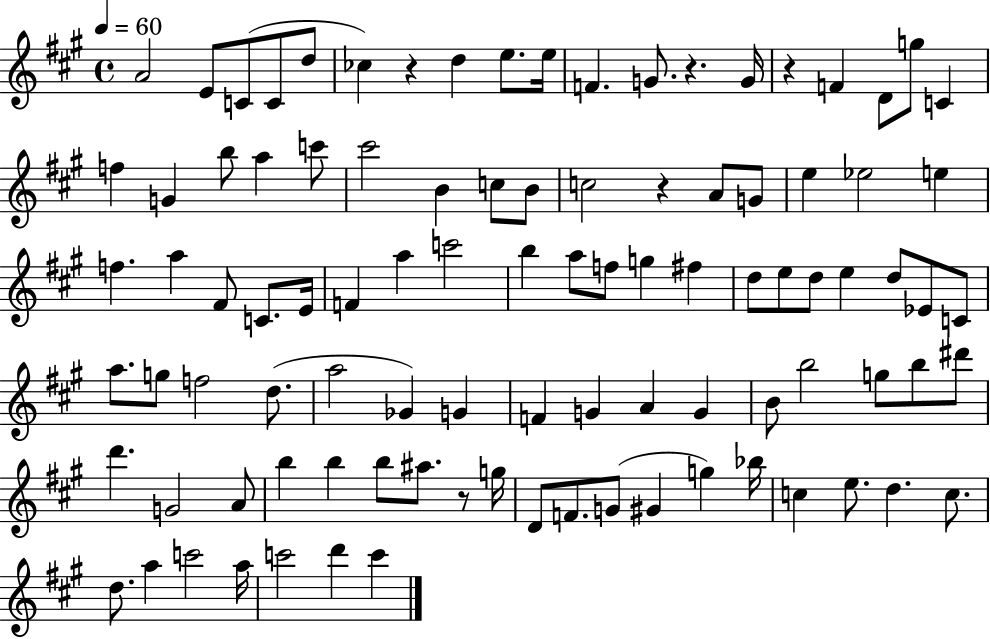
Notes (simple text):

A4/h E4/e C4/e C4/e D5/e Cb5/q R/q D5/q E5/e. E5/s F4/q. G4/e. R/q. G4/s R/q F4/q D4/e G5/e C4/q F5/q G4/q B5/e A5/q C6/e C#6/h B4/q C5/e B4/e C5/h R/q A4/e G4/e E5/q Eb5/h E5/q F5/q. A5/q F#4/e C4/e. E4/s F4/q A5/q C6/h B5/q A5/e F5/e G5/q F#5/q D5/e E5/e D5/e E5/q D5/e Eb4/e C4/e A5/e. G5/e F5/h D5/e. A5/h Gb4/q G4/q F4/q G4/q A4/q G4/q B4/e B5/h G5/e B5/e D#6/e D6/q. G4/h A4/e B5/q B5/q B5/e A#5/e. R/e G5/s D4/e F4/e. G4/e G#4/q G5/q Bb5/s C5/q E5/e. D5/q. C5/e. D5/e. A5/q C6/h A5/s C6/h D6/q C6/q